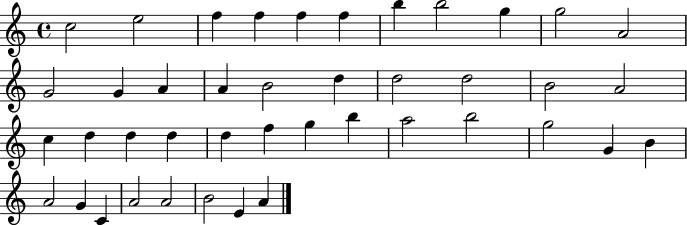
{
  \clef treble
  \time 4/4
  \defaultTimeSignature
  \key c \major
  c''2 e''2 | f''4 f''4 f''4 f''4 | b''4 b''2 g''4 | g''2 a'2 | \break g'2 g'4 a'4 | a'4 b'2 d''4 | d''2 d''2 | b'2 a'2 | \break c''4 d''4 d''4 d''4 | d''4 f''4 g''4 b''4 | a''2 b''2 | g''2 g'4 b'4 | \break a'2 g'4 c'4 | a'2 a'2 | b'2 e'4 a'4 | \bar "|."
}